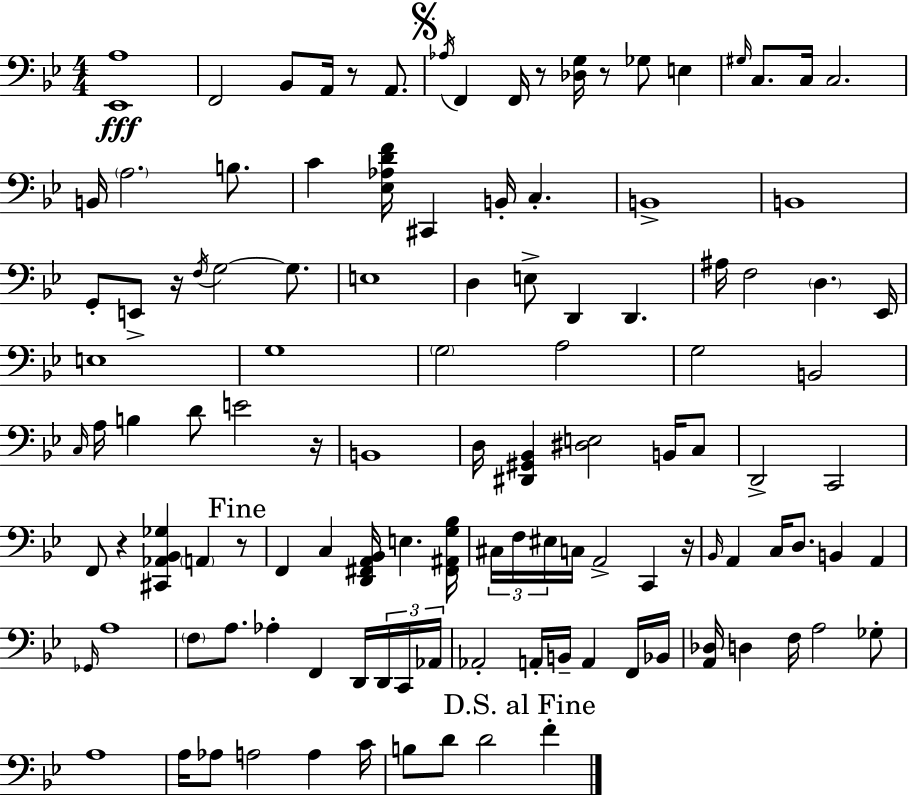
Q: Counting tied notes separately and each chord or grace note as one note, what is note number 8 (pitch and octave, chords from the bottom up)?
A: F2